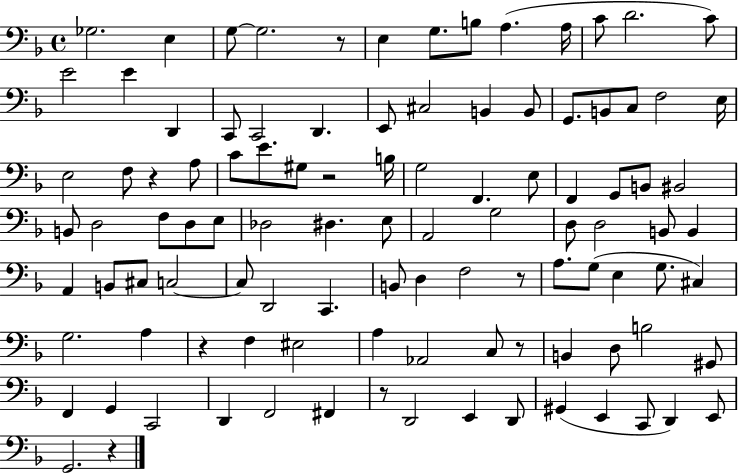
{
  \clef bass
  \time 4/4
  \defaultTimeSignature
  \key f \major
  ges2. e4 | g8~ g2. r8 | e4 g8. b8 a4.( a16 | c'8 d'2. c'8) | \break e'2 e'4 d,4 | c,8 c,2 d,4. | e,8 cis2 b,4 b,8 | g,8. b,8 c8 f2 e16 | \break e2 f8 r4 a8 | c'8 e'8. gis8 r2 b16 | g2 f,4. e8 | f,4 g,8 b,8 bis,2 | \break b,8 d2 f8 d8 e8 | des2 dis4. e8 | a,2 g2 | d8 d2 b,8 b,4 | \break a,4 b,8 cis8 c2~ | c8 d,2 c,4. | b,8 d4 f2 r8 | a8. g8( e4 g8. cis4) | \break g2. a4 | r4 f4 eis2 | a4 aes,2 c8 r8 | b,4 d8 b2 gis,8 | \break f,4 g,4 c,2 | d,4 f,2 fis,4 | r8 d,2 e,4 d,8 | gis,4( e,4 c,8 d,4) e,8 | \break g,2. r4 | \bar "|."
}